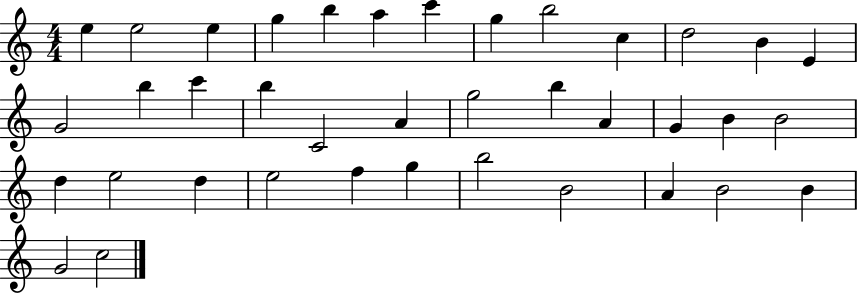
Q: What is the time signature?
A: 4/4